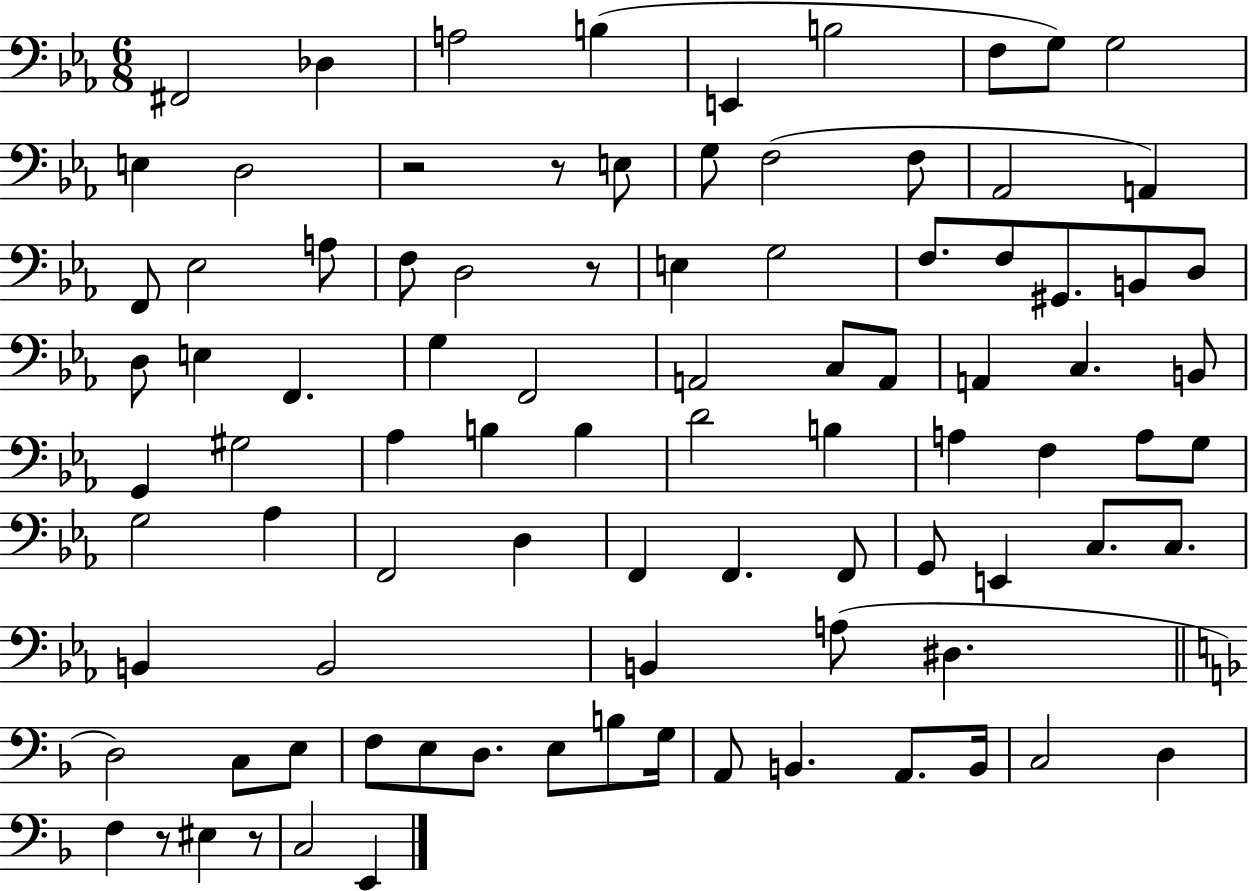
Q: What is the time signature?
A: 6/8